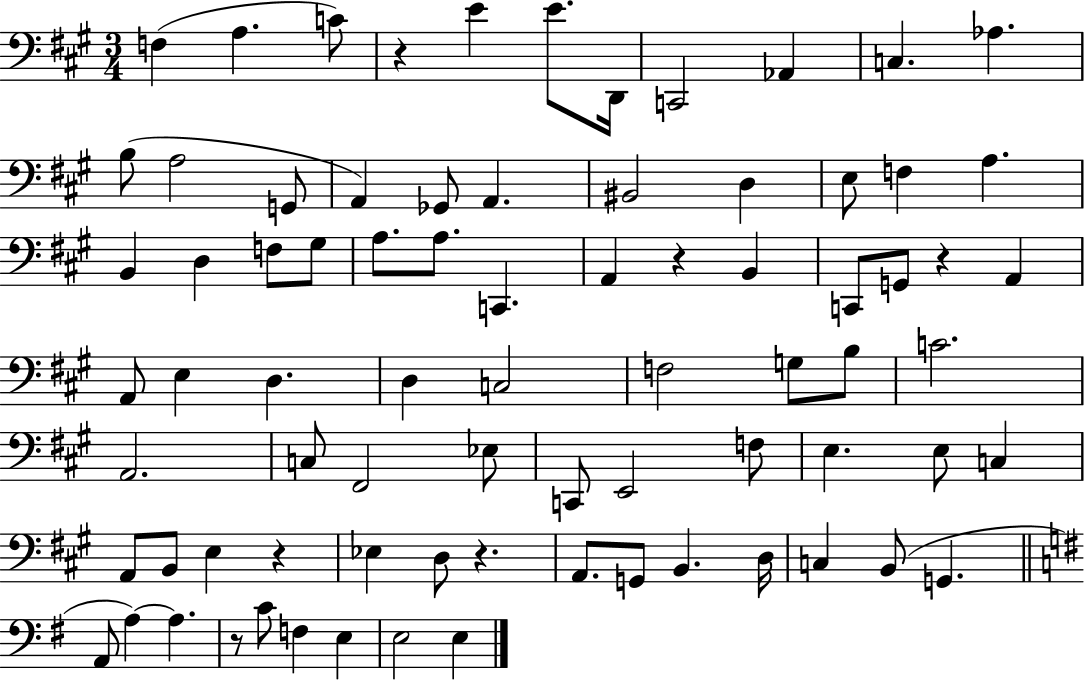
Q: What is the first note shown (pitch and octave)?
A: F3